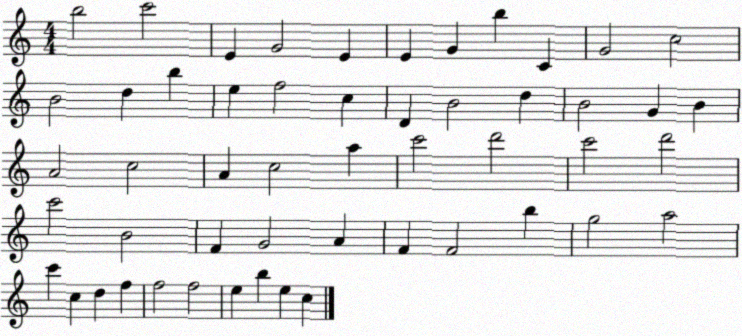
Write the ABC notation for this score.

X:1
T:
M:4/4
L:1/8
K:C
b4 c'4 | E2 G4 E2 | E2 G2 b2 C2 | G4 c4 |
B4 d2 b2 | e2 f4 c2 | D2 B4 d2 | B4 G2 B2 |
A4 c4 | A2 c4 a2 | c'4 d'4 | c'4 d'4 |
c'4 B4 | F2 G4 A2 | F2 F4 b2 | g4 a4 |
c'2 c2 d2 f2 | f4 f4 | e2 b2 e2 c2 |]